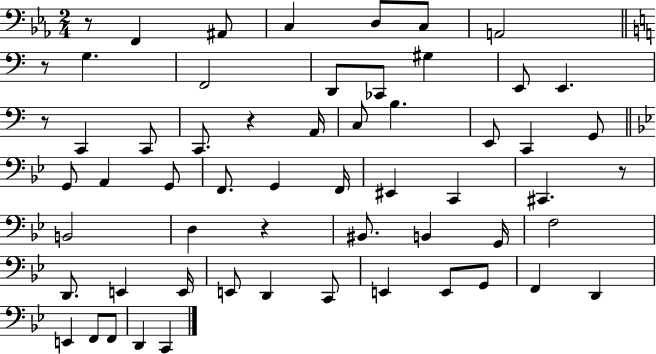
{
  \clef bass
  \numericTimeSignature
  \time 2/4
  \key ees \major
  r8 f,4 ais,8 | c4 d8 c8 | a,2 | \bar "||" \break \key c \major r8 g4. | f,2 | d,8 ces,8 gis4 | e,8 e,4. | \break r8 c,4 c,8 | c,8. r4 a,16 | c8 b4. | e,8 c,4 g,8 | \break \bar "||" \break \key bes \major g,8 a,4 g,8 | f,8. g,4 f,16 | eis,4 c,4 | cis,4. r8 | \break b,2 | d4 r4 | bis,8. b,4 g,16 | f2 | \break d,8. e,4 e,16 | e,8 d,4 c,8 | e,4 e,8 g,8 | f,4 d,4 | \break e,4 f,8 f,8 | d,4 c,4 | \bar "|."
}